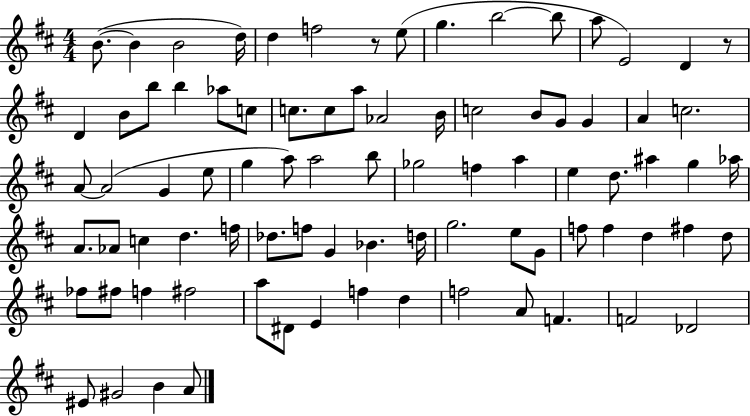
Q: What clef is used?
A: treble